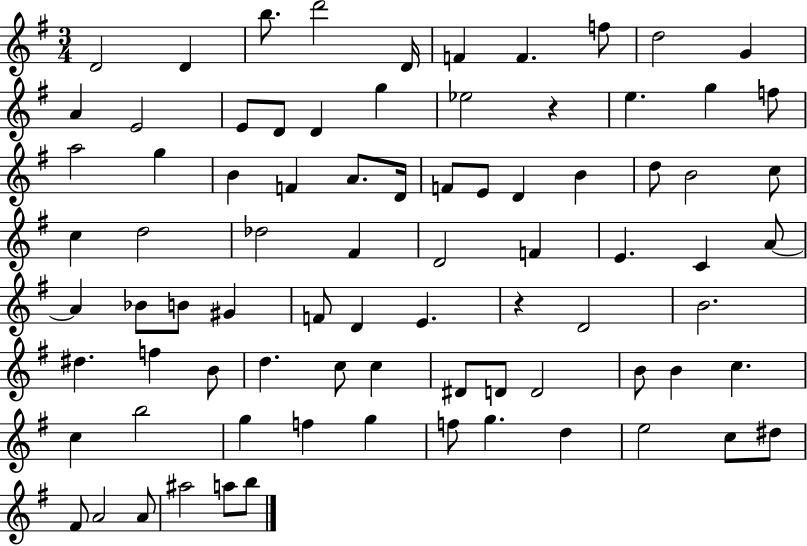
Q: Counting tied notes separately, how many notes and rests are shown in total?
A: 82